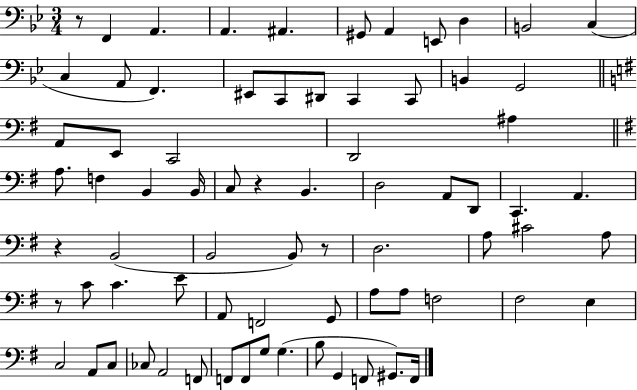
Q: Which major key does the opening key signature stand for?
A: Bb major